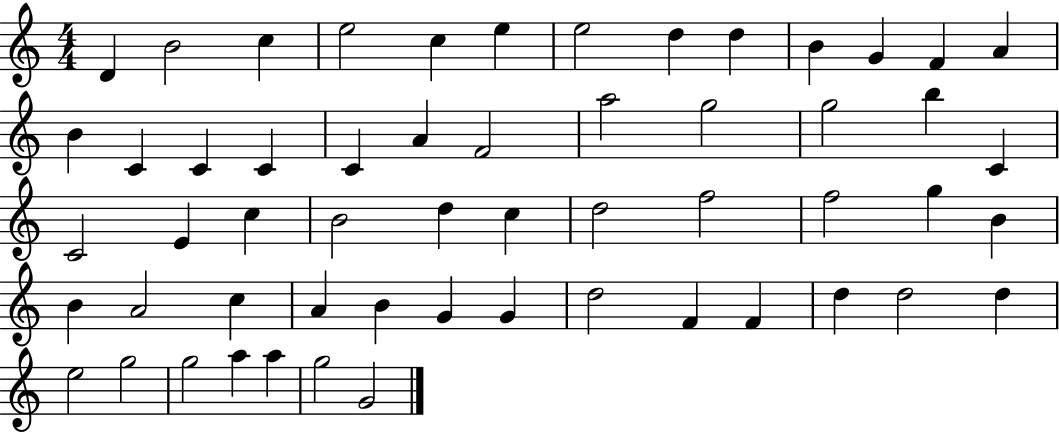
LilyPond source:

{
  \clef treble
  \numericTimeSignature
  \time 4/4
  \key c \major
  d'4 b'2 c''4 | e''2 c''4 e''4 | e''2 d''4 d''4 | b'4 g'4 f'4 a'4 | \break b'4 c'4 c'4 c'4 | c'4 a'4 f'2 | a''2 g''2 | g''2 b''4 c'4 | \break c'2 e'4 c''4 | b'2 d''4 c''4 | d''2 f''2 | f''2 g''4 b'4 | \break b'4 a'2 c''4 | a'4 b'4 g'4 g'4 | d''2 f'4 f'4 | d''4 d''2 d''4 | \break e''2 g''2 | g''2 a''4 a''4 | g''2 g'2 | \bar "|."
}